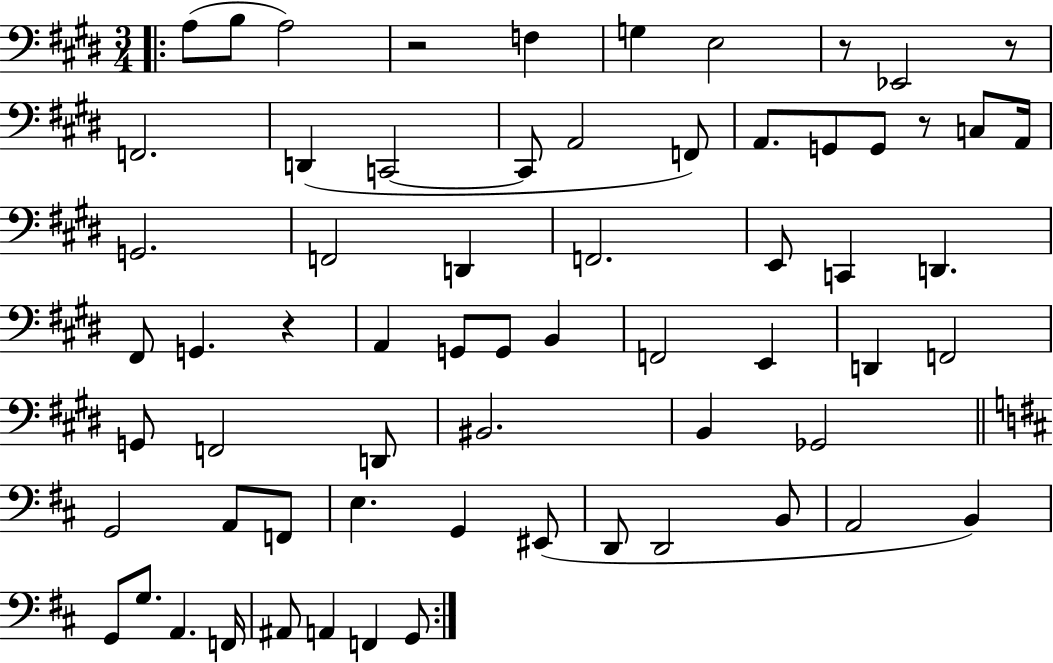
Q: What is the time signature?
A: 3/4